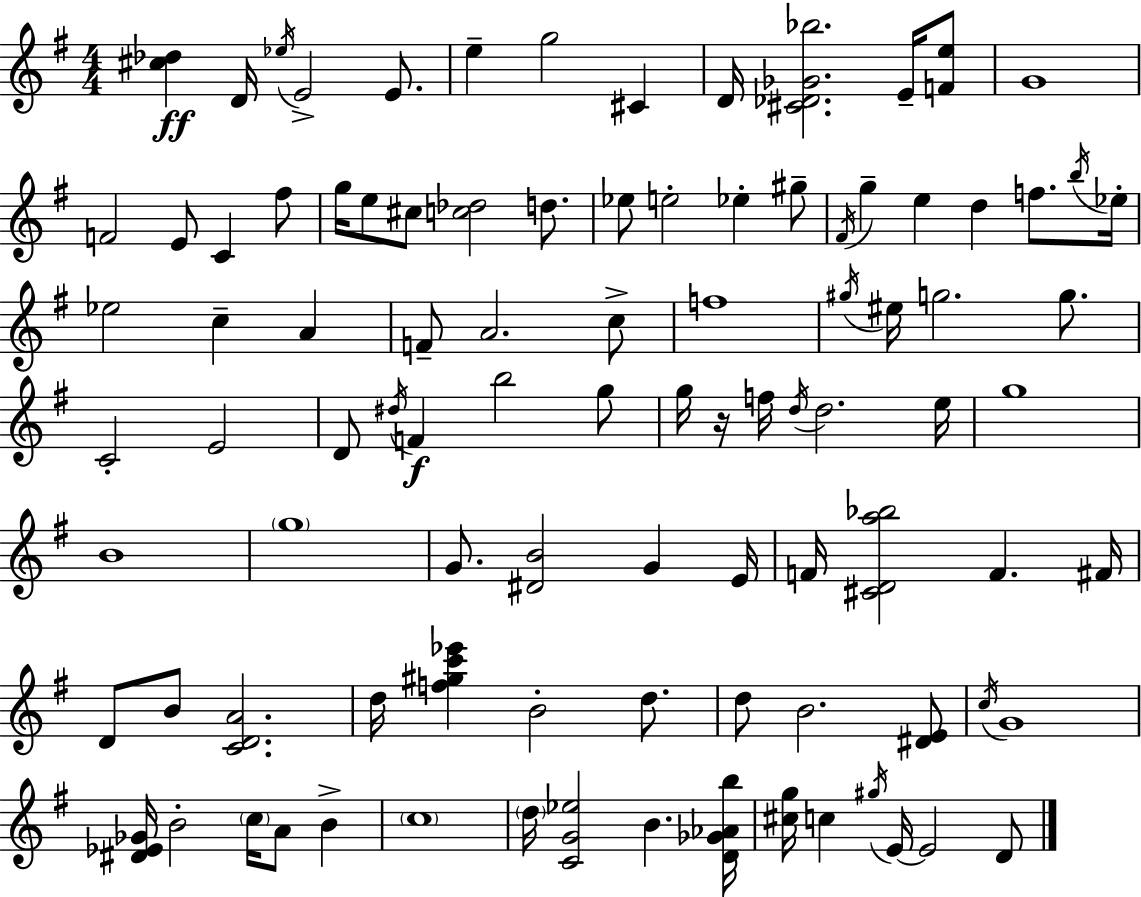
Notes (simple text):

[C#5,Db5]/q D4/s {Eb5/s} E4/h E4/e. E5/q G5/h C#4/q D4/s [C#4,Db4,Gb4,Bb5]/h. E4/s [F4,E5]/e G4/w F4/h E4/e C4/q F#5/e G5/s E5/e C#5/e [C5,Db5]/h D5/e. Eb5/e E5/h Eb5/q G#5/e {F#4/s} G5/q E5/q D5/q F5/e. {B5/s} Eb5/s Eb5/h C5/q A4/q F4/e A4/h. C5/e F5/w {G#5/s} E#5/s G5/h. G5/e. C4/h E4/h D4/e {D#5/s} F4/q B5/h G5/e G5/s R/s F5/s {D5/s} D5/h. E5/s G5/w B4/w G5/w G4/e. [D#4,B4]/h G4/q E4/s F4/s [C#4,D4,A5,Bb5]/h F4/q. F#4/s D4/e B4/e [C4,D4,A4]/h. D5/s [F5,G#5,C6,Eb6]/q B4/h D5/e. D5/e B4/h. [D#4,E4]/e {C5/s} G4/w [D#4,Eb4,Gb4]/s B4/h C5/s A4/e B4/q C5/w D5/s [C4,G4,Eb5]/h B4/q. [D4,Gb4,Ab4,B5]/s [C#5,G5]/s C5/q {G#5/s} E4/s E4/h D4/e